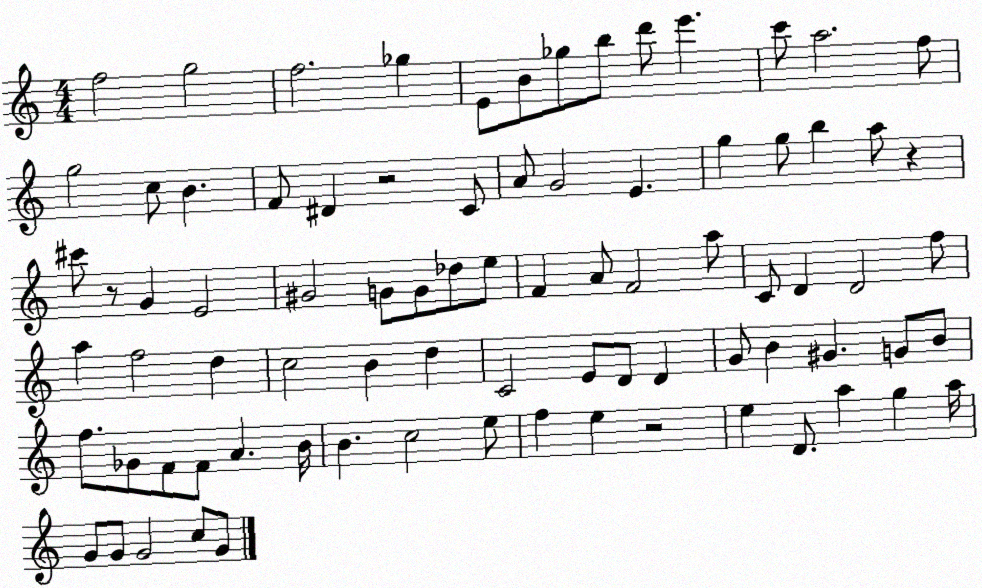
X:1
T:
M:4/4
L:1/8
K:C
f4 g4 | f6 _g2 | E B _g b d' e'3 | c' a6 f |
g4 c B3 | F ^D2 z4 C | A G4 E3 | g2 g b2 a z2 |
^c' z G2 E4 | ^G4 =G =G _d e | F2 A F4 a | C D2 D4 f |
a2 f4 d2 | c4 B2 d2 | C4 E D D2 | G B2 ^G3 =G B |
f3/2 _G F F A3 B/2 | B3 c4 e | f2 e2 z4 | e2 D3/2 a2 g2 a/2 |
G G G4 c G |]